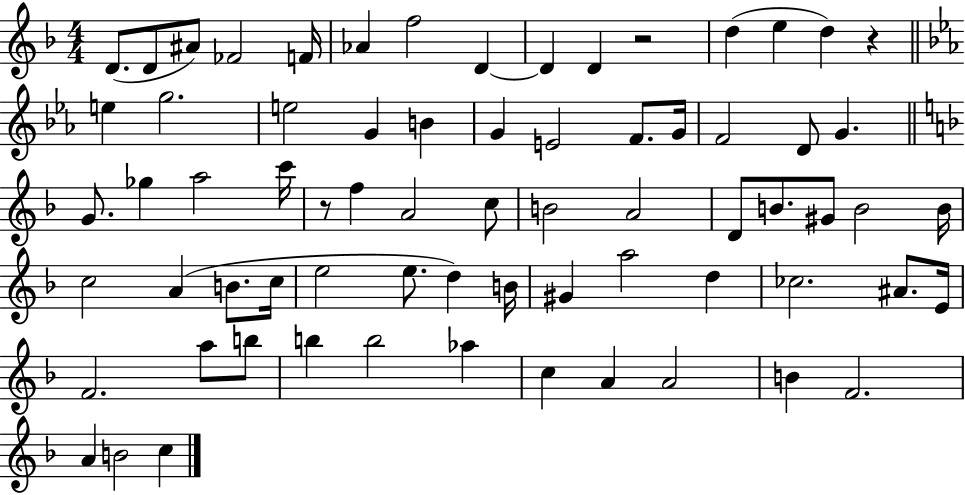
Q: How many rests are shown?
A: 3